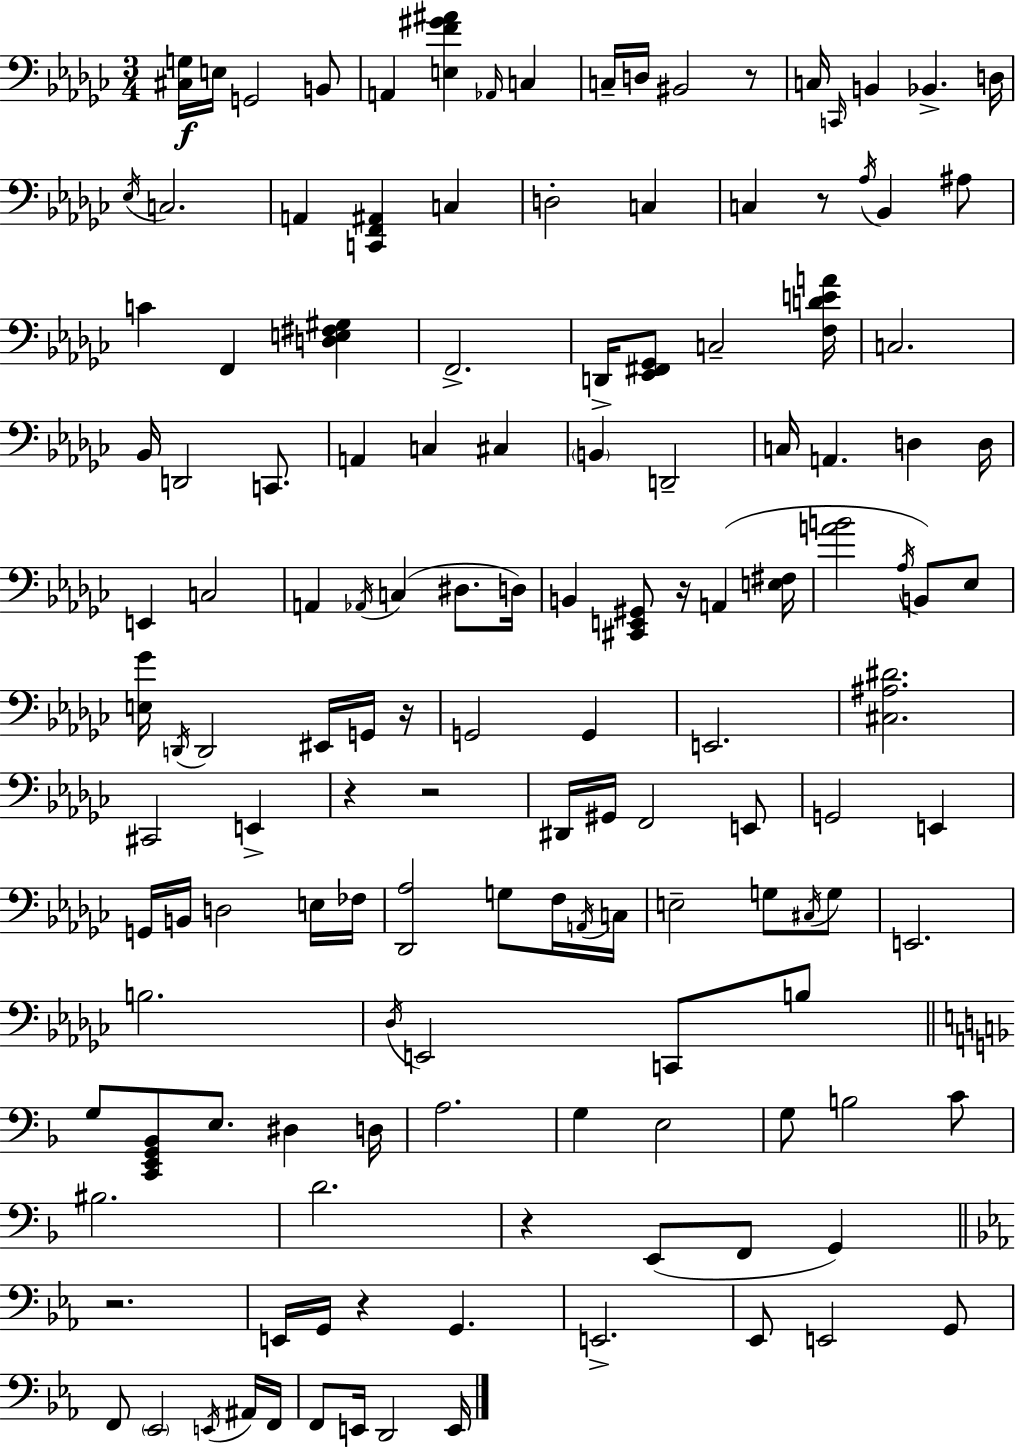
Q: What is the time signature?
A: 3/4